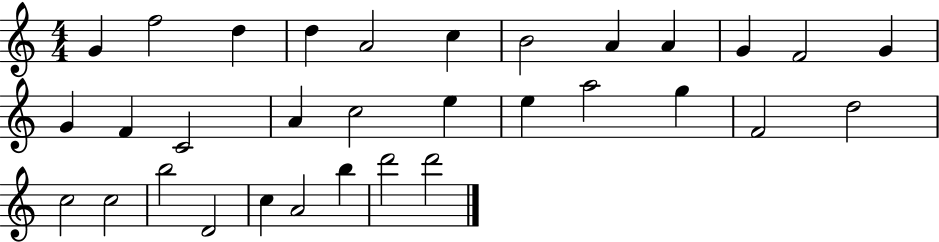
X:1
T:
M:4/4
L:1/8
K:C
G2 f4 d2 | d2 A4 c2 | B4 A2 A2 | G2 F4 G2 |
G2 F2 C4 | A2 c4 e2 | e2 a4 g2 | F4 d4 |
c4 c4 | b4 D4 | c2 A4 b2 | d'4 d'4 |]